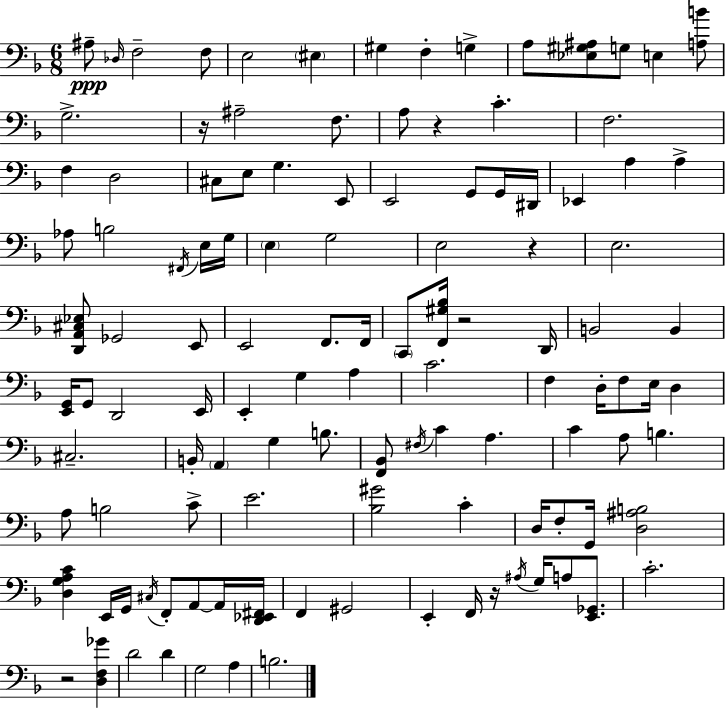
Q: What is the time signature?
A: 6/8